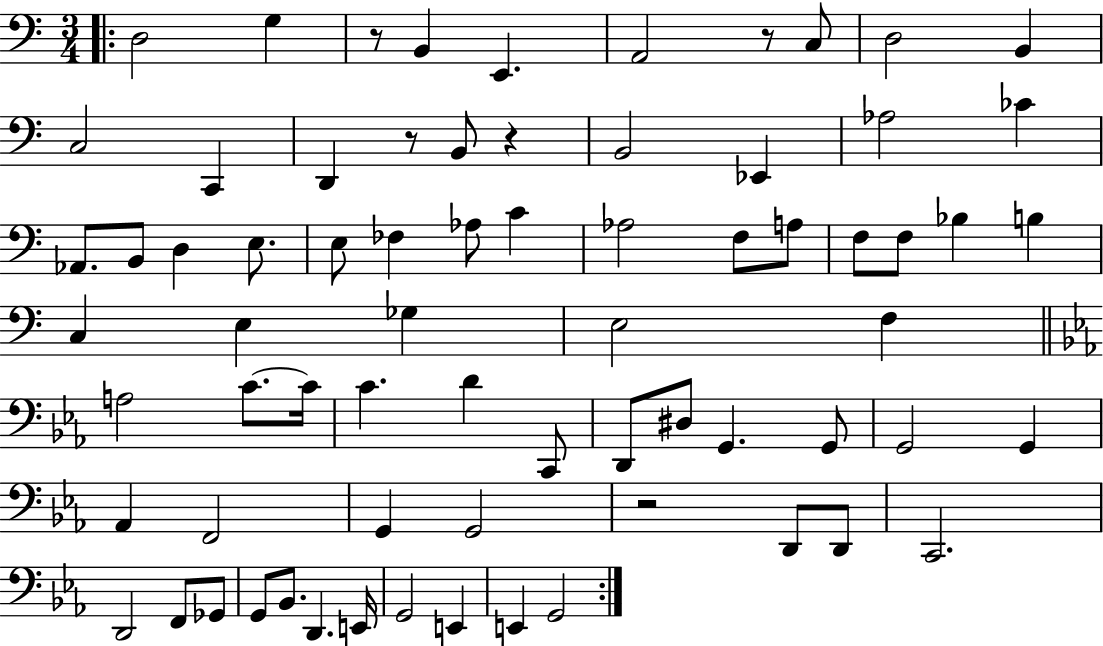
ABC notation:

X:1
T:
M:3/4
L:1/8
K:C clef=bass
|: D,4 G,2 | z B,,2 E,,3 | A,,4 z C, | D,4 B,,2 |
C,4 C,,2 | D,,2 z B,, z2 | B,,4 _E,,2 | _A,4 _C2 |
_A,,3/2 B,, D,2 E,3/2 | E, _F,2 _A, C2 | _A,4 F, =A, | F, F, _B,2 =B,2 |
C,2 E,2 _G,2 | E,4 F,2 ||
K:Eb clef=bass
=A,4 C3/2- C/2 | C3 D2 C,, | D,, ^D, G,,3 G,, | G,,4 G,,2 |
A,,2 F,,4 | G,,2 G,,4 | z4 D,, D,, | C,,6 |
D,,4 F,, _G,, | G,, B,,3/2 D,,3 =E,,/2 | G,,4 =E,,2 | =E,,2 G,,4 :|